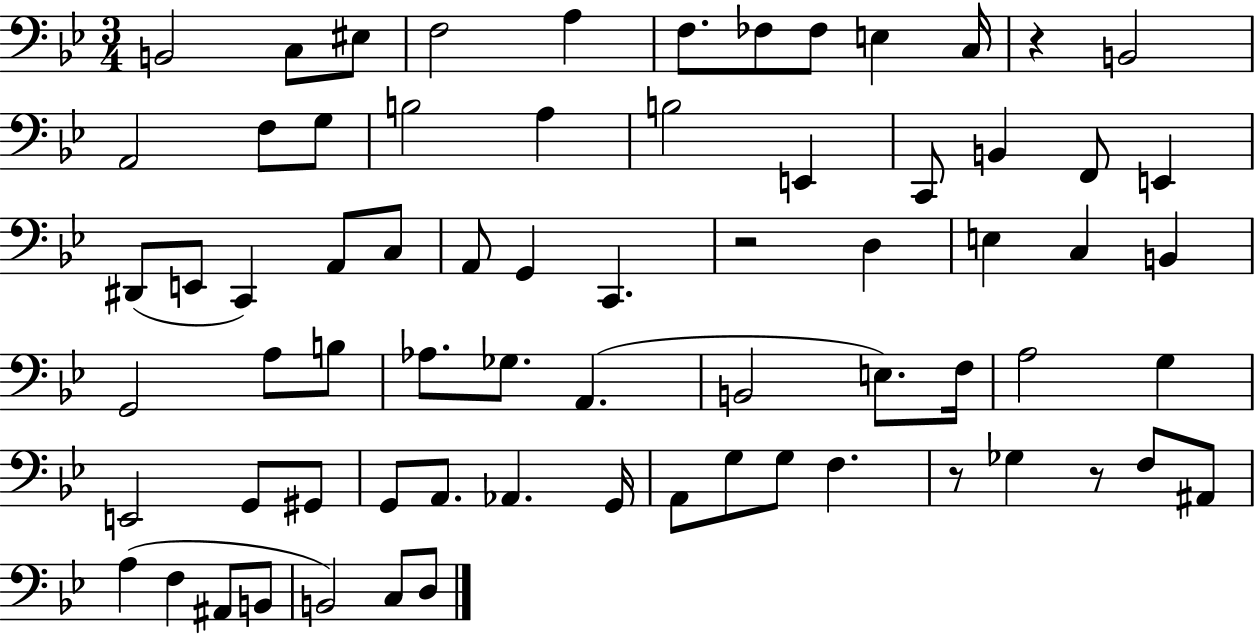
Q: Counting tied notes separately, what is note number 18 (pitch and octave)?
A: E2